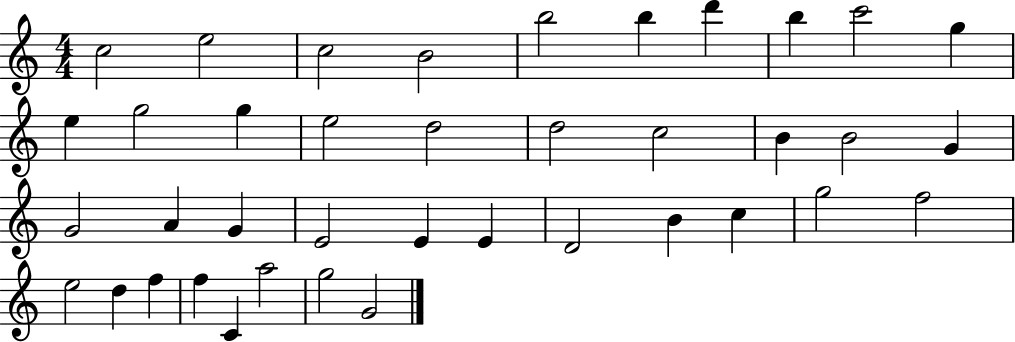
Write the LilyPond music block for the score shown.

{
  \clef treble
  \numericTimeSignature
  \time 4/4
  \key c \major
  c''2 e''2 | c''2 b'2 | b''2 b''4 d'''4 | b''4 c'''2 g''4 | \break e''4 g''2 g''4 | e''2 d''2 | d''2 c''2 | b'4 b'2 g'4 | \break g'2 a'4 g'4 | e'2 e'4 e'4 | d'2 b'4 c''4 | g''2 f''2 | \break e''2 d''4 f''4 | f''4 c'4 a''2 | g''2 g'2 | \bar "|."
}